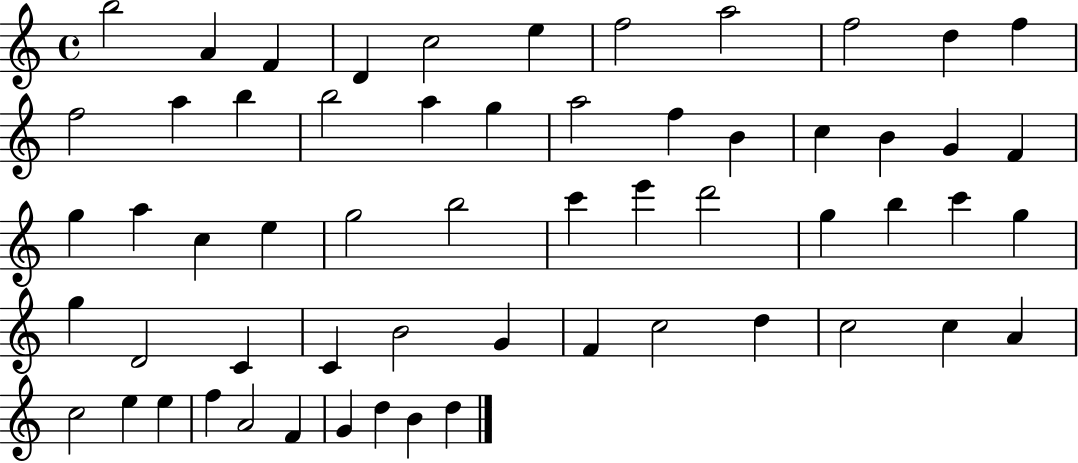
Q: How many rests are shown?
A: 0